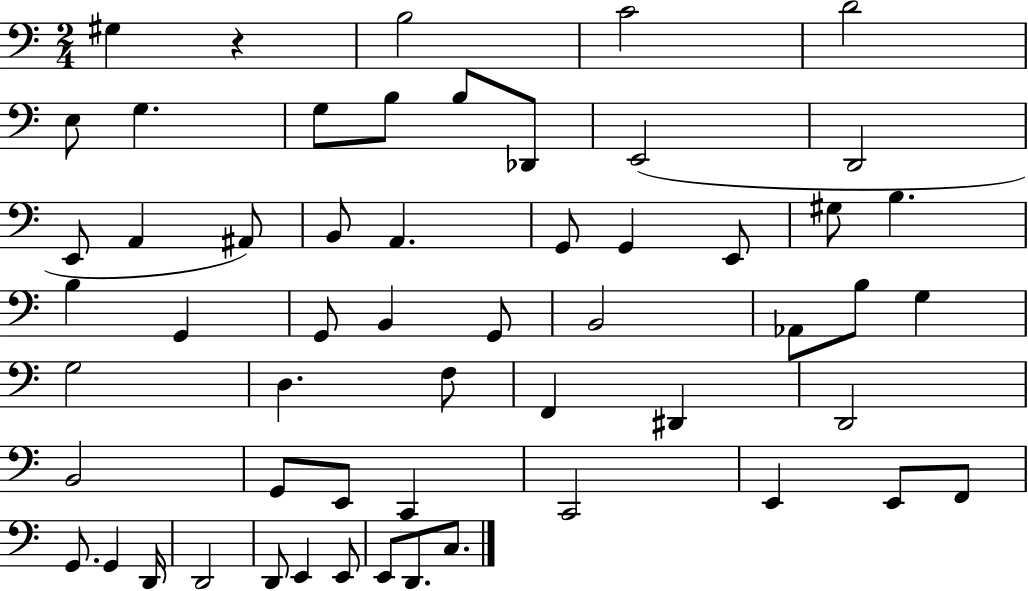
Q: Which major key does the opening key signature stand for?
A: C major